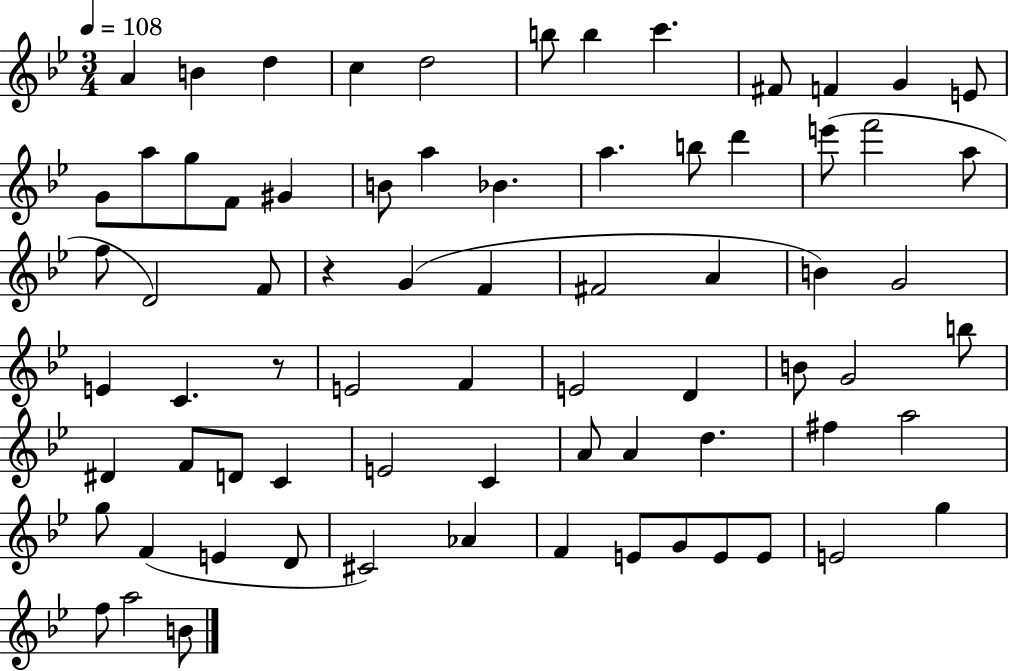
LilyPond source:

{
  \clef treble
  \numericTimeSignature
  \time 3/4
  \key bes \major
  \tempo 4 = 108
  a'4 b'4 d''4 | c''4 d''2 | b''8 b''4 c'''4. | fis'8 f'4 g'4 e'8 | \break g'8 a''8 g''8 f'8 gis'4 | b'8 a''4 bes'4. | a''4. b''8 d'''4 | e'''8( f'''2 a''8 | \break f''8 d'2) f'8 | r4 g'4( f'4 | fis'2 a'4 | b'4) g'2 | \break e'4 c'4. r8 | e'2 f'4 | e'2 d'4 | b'8 g'2 b''8 | \break dis'4 f'8 d'8 c'4 | e'2 c'4 | a'8 a'4 d''4. | fis''4 a''2 | \break g''8 f'4( e'4 d'8 | cis'2) aes'4 | f'4 e'8 g'8 e'8 e'8 | e'2 g''4 | \break f''8 a''2 b'8 | \bar "|."
}